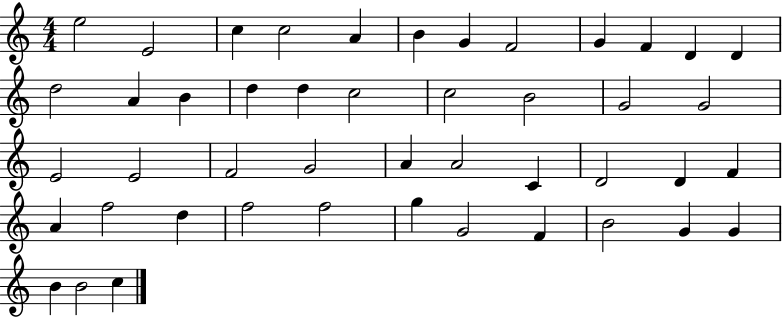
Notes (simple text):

E5/h E4/h C5/q C5/h A4/q B4/q G4/q F4/h G4/q F4/q D4/q D4/q D5/h A4/q B4/q D5/q D5/q C5/h C5/h B4/h G4/h G4/h E4/h E4/h F4/h G4/h A4/q A4/h C4/q D4/h D4/q F4/q A4/q F5/h D5/q F5/h F5/h G5/q G4/h F4/q B4/h G4/q G4/q B4/q B4/h C5/q